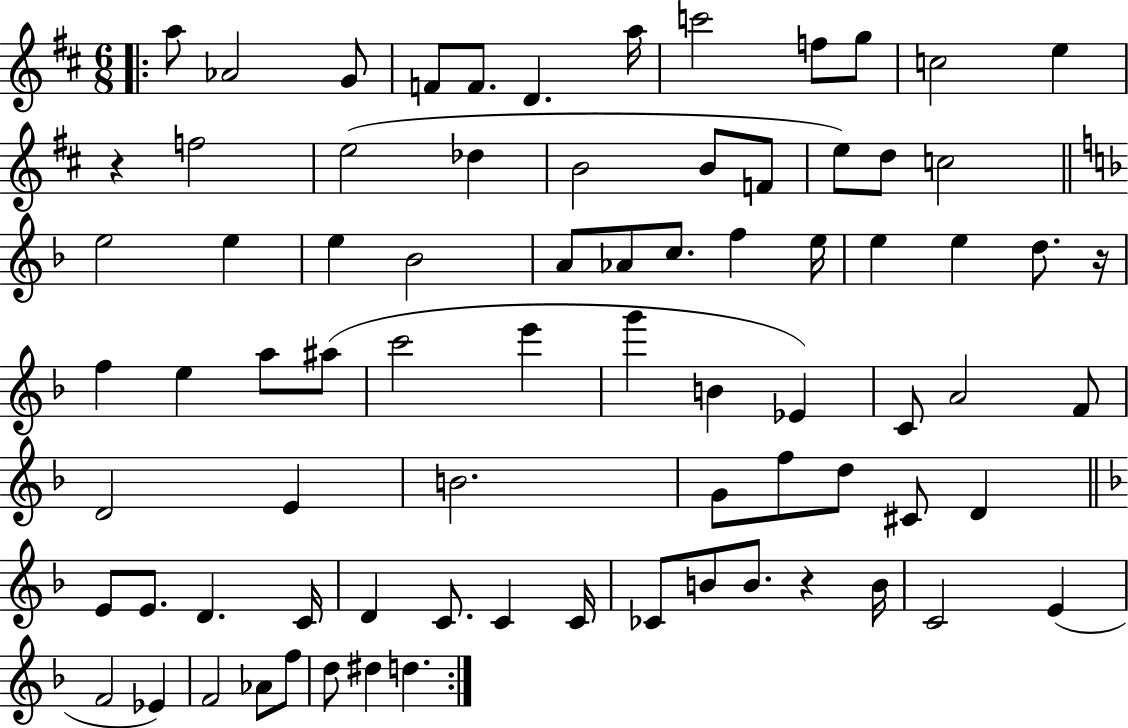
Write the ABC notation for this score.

X:1
T:
M:6/8
L:1/8
K:D
|: a _A4 G | =F =F3/2 D3 a/2 | =c'4 =f g | =c4 e2 |
z2 =f4 | (e4 _d2 | B4 B =F | e) d =c4 ||
K:F
e4 e2 | e2 B4 | A _A c3/2 f2 e/2 | e2 e2 d3/2 z/2 |
f2 e2 a (^a | c'4 e'2 | g'2 =B2 _E2) | C A4 F |
D4 E2 | =B6 | G f d ^C D2 ||
K:F
E E3/2 D3 C/2 | D2 C3/2 C2 C/2 | _C =B =B3/2 z2 =B/2 | C4 (E2 |
F4 _E2) | F4 _A f | d ^d2 =d3 :|